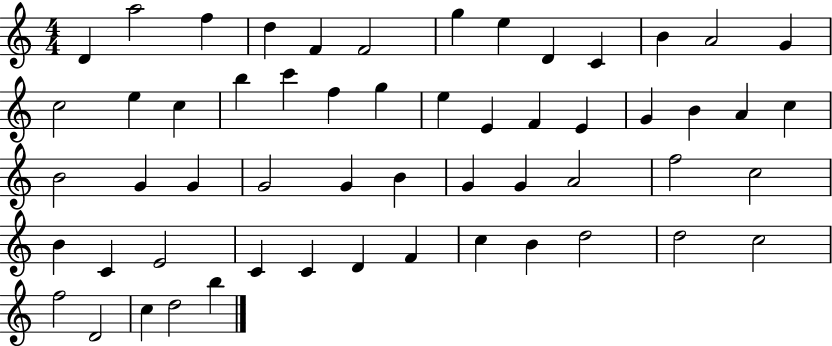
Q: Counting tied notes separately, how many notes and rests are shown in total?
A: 56